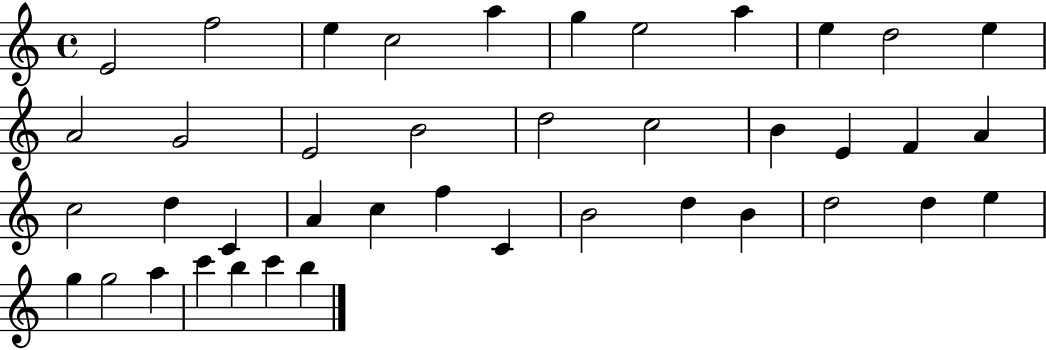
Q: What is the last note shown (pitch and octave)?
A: B5